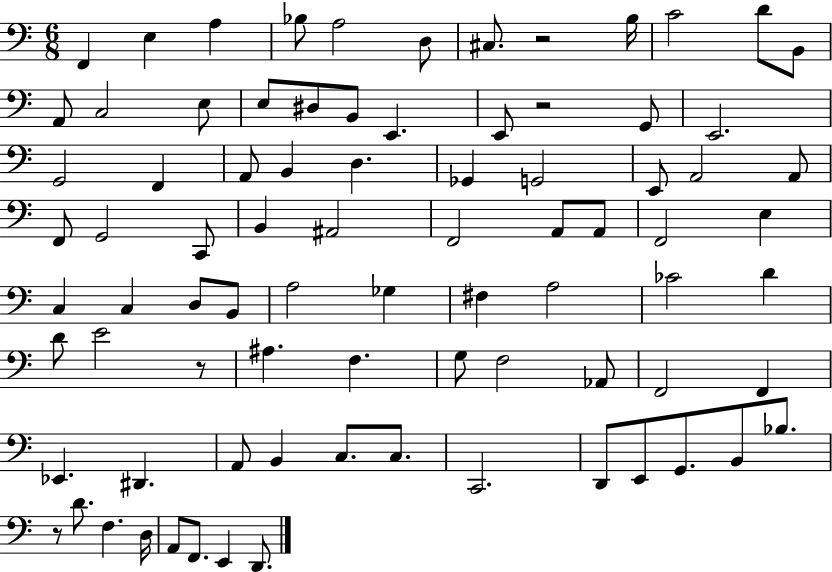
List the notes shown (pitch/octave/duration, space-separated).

F2/q E3/q A3/q Bb3/e A3/h D3/e C#3/e. R/h B3/s C4/h D4/e B2/e A2/e C3/h E3/e E3/e D#3/e B2/e E2/q. E2/e R/h G2/e E2/h. G2/h F2/q A2/e B2/q D3/q. Gb2/q G2/h E2/e A2/h A2/e F2/e G2/h C2/e B2/q A#2/h F2/h A2/e A2/e F2/h E3/q C3/q C3/q D3/e B2/e A3/h Gb3/q F#3/q A3/h Cb4/h D4/q D4/e E4/h R/e A#3/q. F3/q. G3/e F3/h Ab2/e F2/h F2/q Eb2/q. D#2/q. A2/e B2/q C3/e. C3/e. C2/h. D2/e E2/e G2/e. B2/e Bb3/e. R/e D4/e. F3/q. D3/s A2/e F2/e. E2/q D2/e.